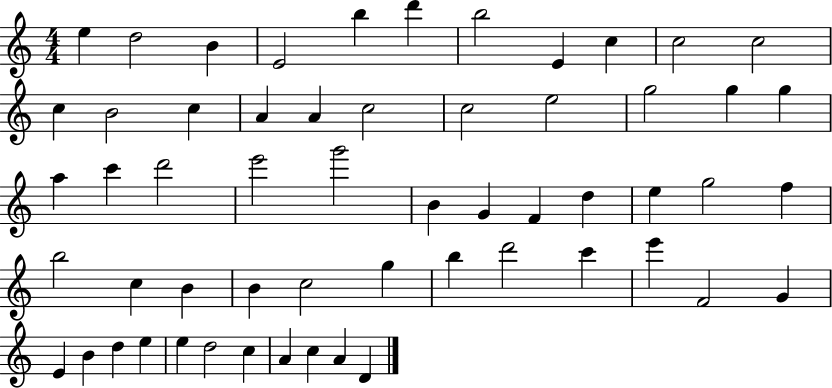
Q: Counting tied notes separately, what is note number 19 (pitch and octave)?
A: E5